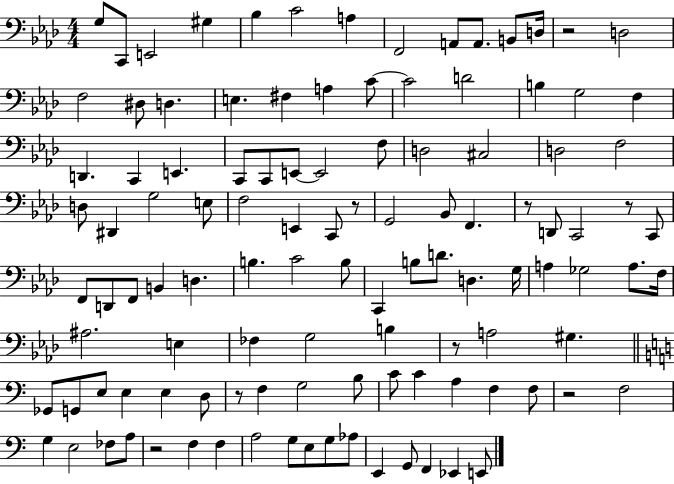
{
  \clef bass
  \numericTimeSignature
  \time 4/4
  \key aes \major
  g8 c,8 e,2 gis4 | bes4 c'2 a4 | f,2 a,8 a,8. b,8 d16 | r2 d2 | \break f2 dis8 d4. | e4. fis4 a4 c'8~ | c'2 d'2 | b4 g2 f4 | \break d,4. c,4 e,4. | c,8 c,8 e,8~ e,2 f8 | d2 cis2 | d2 f2 | \break d8 dis,4 g2 e8 | f2 e,4 c,8 r8 | g,2 bes,8 f,4. | r8 d,8 c,2 r8 c,8 | \break f,8 d,8 f,8 b,4 d4. | b4. c'2 b8 | c,4 b8 d'8. d4. g16 | a4 ges2 a8. f16 | \break ais2. e4 | fes4 g2 b4 | r8 a2 gis4. | \bar "||" \break \key c \major ges,8 g,8 e8 e4 e4 d8 | r8 f4 g2 b8 | c'8 c'4 a4 f4 f8 | r2 f2 | \break g4 e2 fes8 a8 | r2 f4 f4 | a2 g8 e8 g8 aes8 | e,4 g,8 f,4 ees,4 e,8 | \break \bar "|."
}